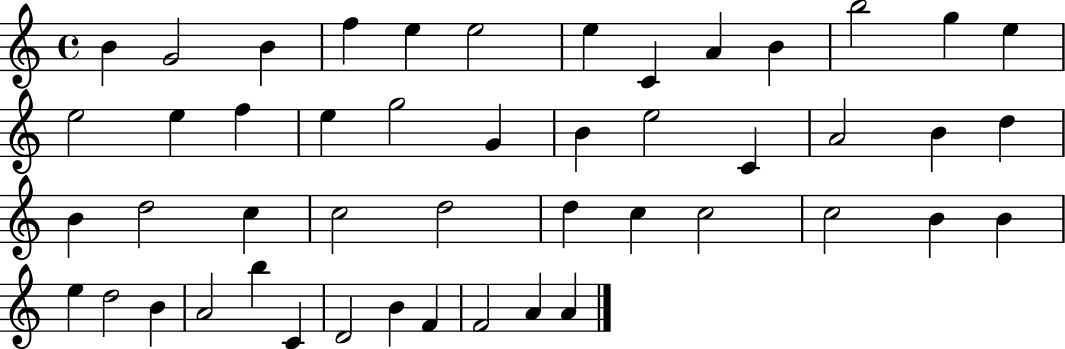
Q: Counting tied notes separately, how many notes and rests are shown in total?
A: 48